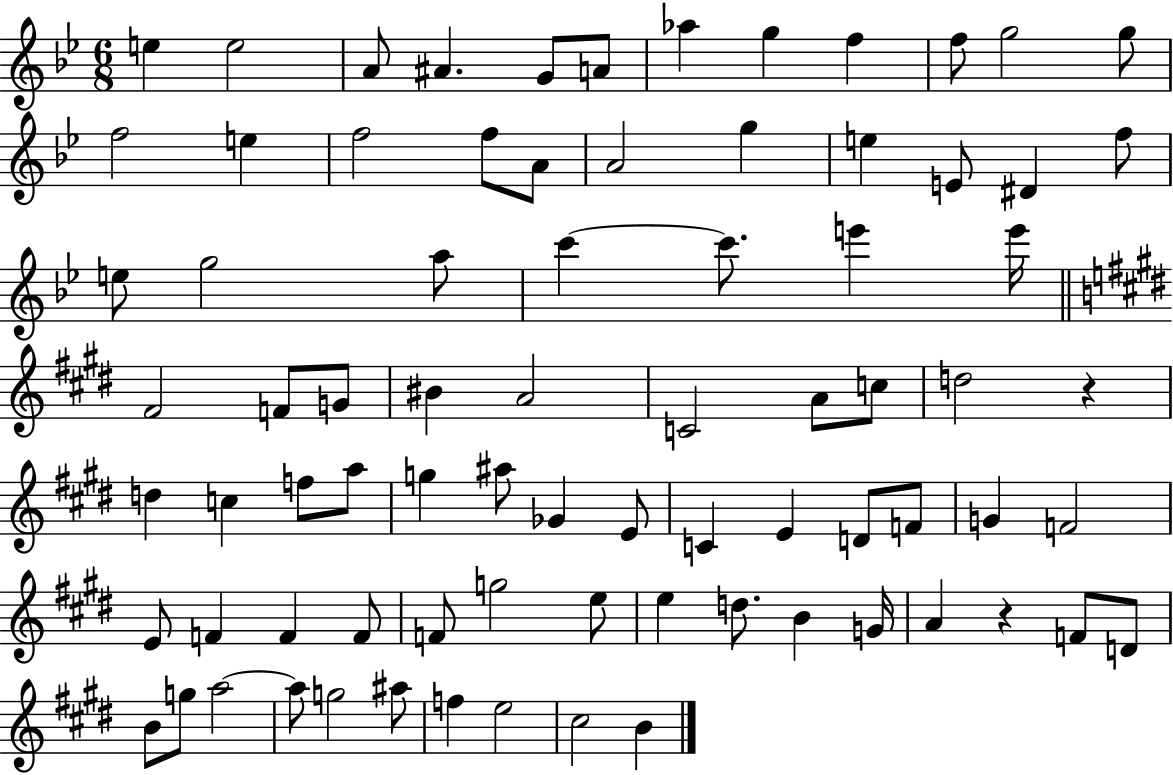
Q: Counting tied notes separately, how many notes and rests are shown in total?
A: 79